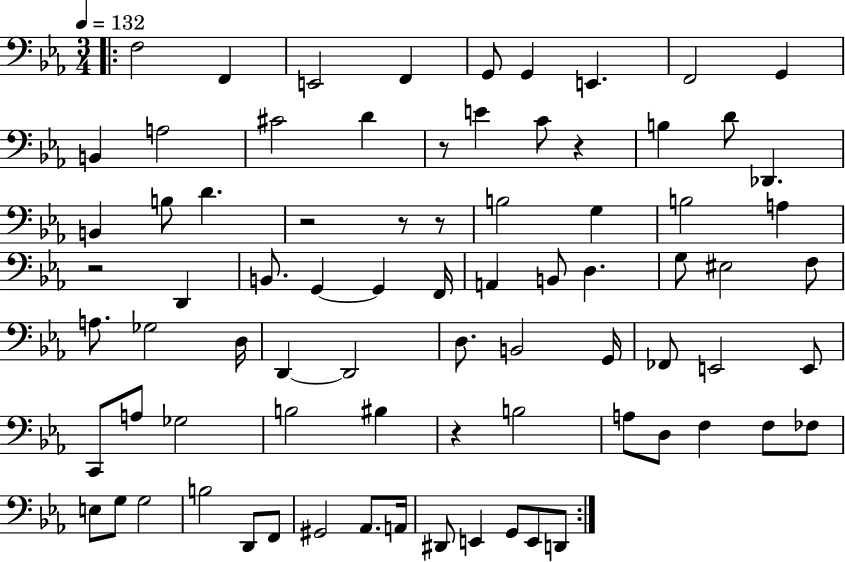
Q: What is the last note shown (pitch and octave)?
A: D2